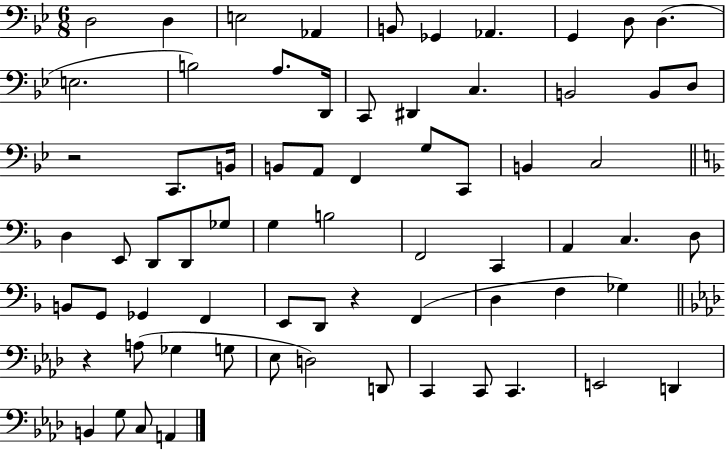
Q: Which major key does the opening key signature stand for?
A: Bb major